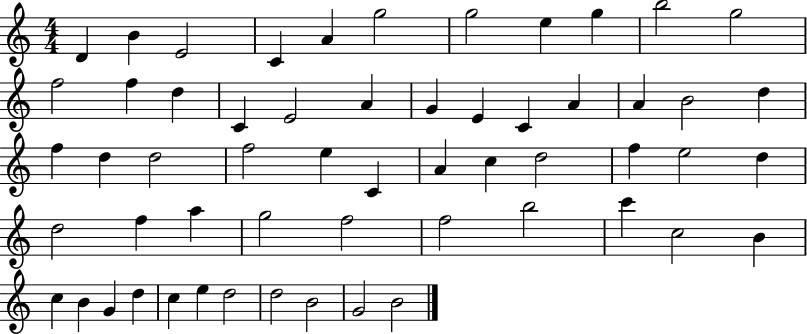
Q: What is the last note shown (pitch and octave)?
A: B4